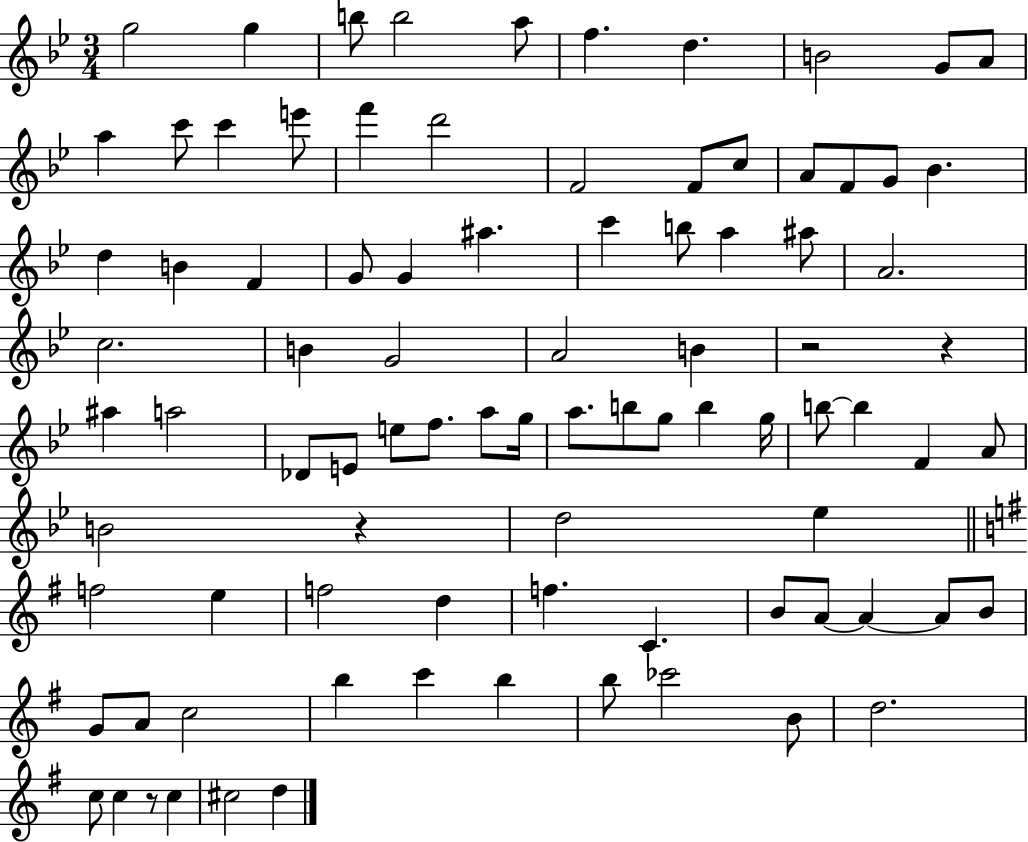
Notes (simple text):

G5/h G5/q B5/e B5/h A5/e F5/q. D5/q. B4/h G4/e A4/e A5/q C6/e C6/q E6/e F6/q D6/h F4/h F4/e C5/e A4/e F4/e G4/e Bb4/q. D5/q B4/q F4/q G4/e G4/q A#5/q. C6/q B5/e A5/q A#5/e A4/h. C5/h. B4/q G4/h A4/h B4/q R/h R/q A#5/q A5/h Db4/e E4/e E5/e F5/e. A5/e G5/s A5/e. B5/e G5/e B5/q G5/s B5/e B5/q F4/q A4/e B4/h R/q D5/h Eb5/q F5/h E5/q F5/h D5/q F5/q. C4/q. B4/e A4/e A4/q A4/e B4/e G4/e A4/e C5/h B5/q C6/q B5/q B5/e Cb6/h B4/e D5/h. C5/e C5/q R/e C5/q C#5/h D5/q